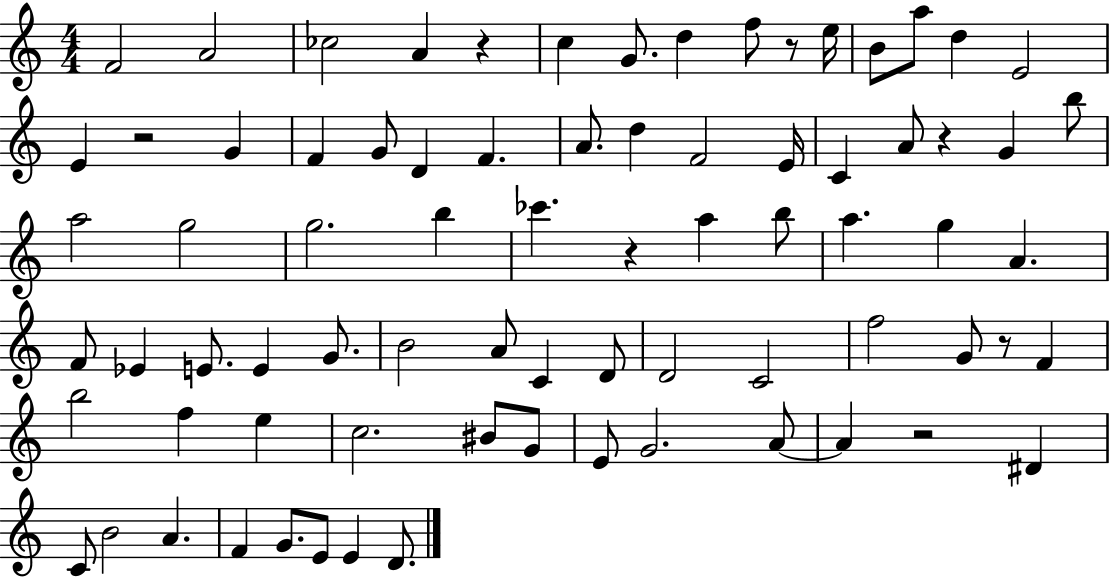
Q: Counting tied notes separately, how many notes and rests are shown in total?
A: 77